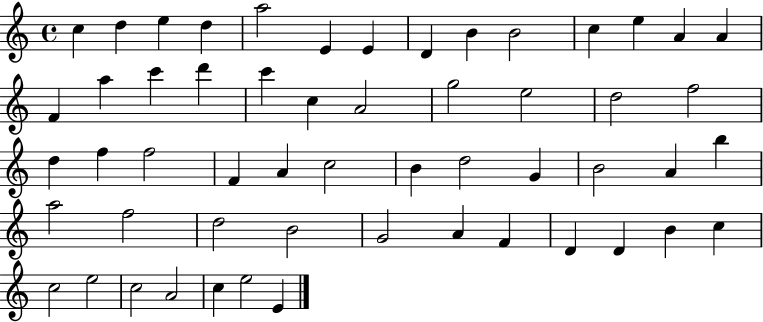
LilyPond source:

{
  \clef treble
  \time 4/4
  \defaultTimeSignature
  \key c \major
  c''4 d''4 e''4 d''4 | a''2 e'4 e'4 | d'4 b'4 b'2 | c''4 e''4 a'4 a'4 | \break f'4 a''4 c'''4 d'''4 | c'''4 c''4 a'2 | g''2 e''2 | d''2 f''2 | \break d''4 f''4 f''2 | f'4 a'4 c''2 | b'4 d''2 g'4 | b'2 a'4 b''4 | \break a''2 f''2 | d''2 b'2 | g'2 a'4 f'4 | d'4 d'4 b'4 c''4 | \break c''2 e''2 | c''2 a'2 | c''4 e''2 e'4 | \bar "|."
}